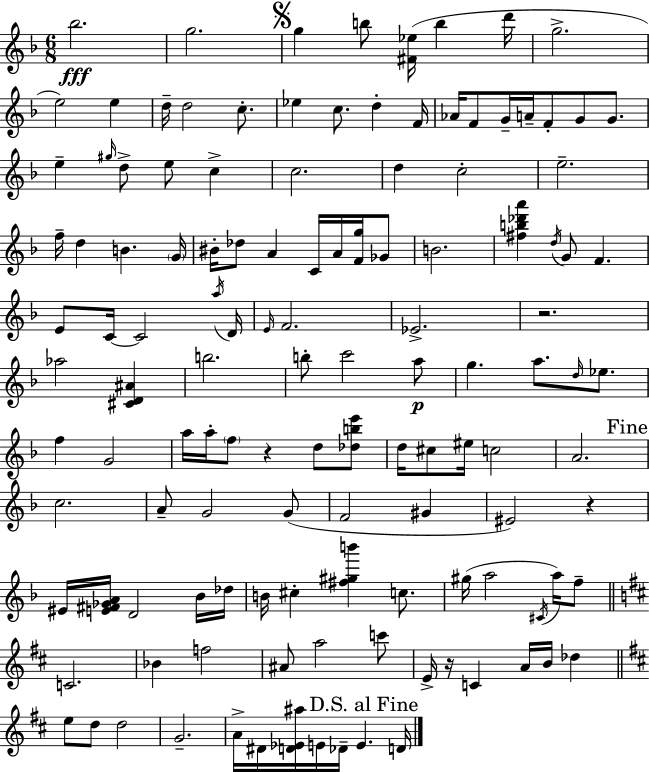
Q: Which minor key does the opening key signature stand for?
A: D minor